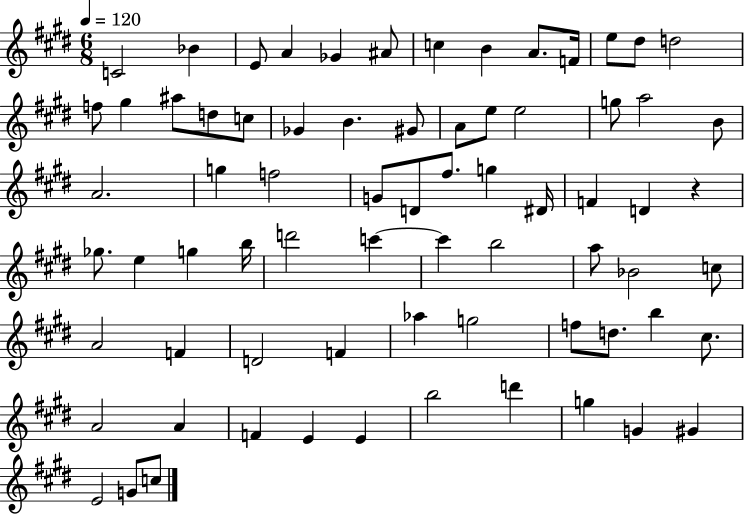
X:1
T:
M:6/8
L:1/8
Q:1/4=120
K:E
=C4 _B2 | E A2 _G2 ^A | =c2 B2 A3/2 =F/2 | e d =d4 |
=f g2 ^a =d =c | _G2 B3 ^G | A e e4 | =g a4 B |
A6 | =g2 =f4 | =G =D f3/2 =g2 ^D/2 | =F2 =D2 z2 |
_g3/2 e2 =g2 b/2 | =d'4 =c'2- | =c'2 b4 | a _B4 =c |
A4 =F2 | =D4 =F2 | _a2 =g4 | =f =d3/2 b2 c3/2 |
A4 A2 | =F2 E2 E2 | b4 =d'2 | =g2 =G2 ^G2 |
E4 =G =c |]